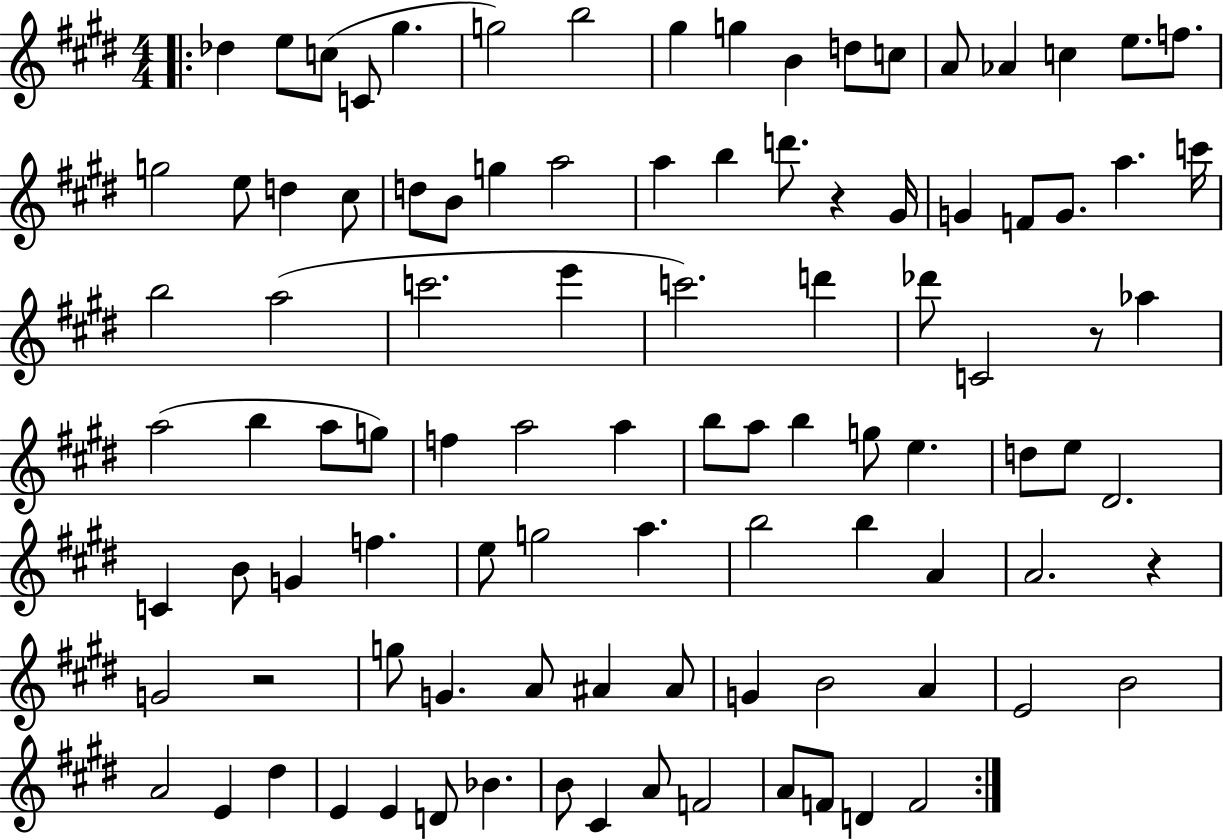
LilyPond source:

{
  \clef treble
  \numericTimeSignature
  \time 4/4
  \key e \major
  \repeat volta 2 { \bar ".|:" des''4 e''8 c''8( c'8 gis''4. | g''2) b''2 | gis''4 g''4 b'4 d''8 c''8 | a'8 aes'4 c''4 e''8. f''8. | \break g''2 e''8 d''4 cis''8 | d''8 b'8 g''4 a''2 | a''4 b''4 d'''8. r4 gis'16 | g'4 f'8 g'8. a''4. c'''16 | \break b''2 a''2( | c'''2. e'''4 | c'''2.) d'''4 | des'''8 c'2 r8 aes''4 | \break a''2( b''4 a''8 g''8) | f''4 a''2 a''4 | b''8 a''8 b''4 g''8 e''4. | d''8 e''8 dis'2. | \break c'4 b'8 g'4 f''4. | e''8 g''2 a''4. | b''2 b''4 a'4 | a'2. r4 | \break g'2 r2 | g''8 g'4. a'8 ais'4 ais'8 | g'4 b'2 a'4 | e'2 b'2 | \break a'2 e'4 dis''4 | e'4 e'4 d'8 bes'4. | b'8 cis'4 a'8 f'2 | a'8 f'8 d'4 f'2 | \break }
}